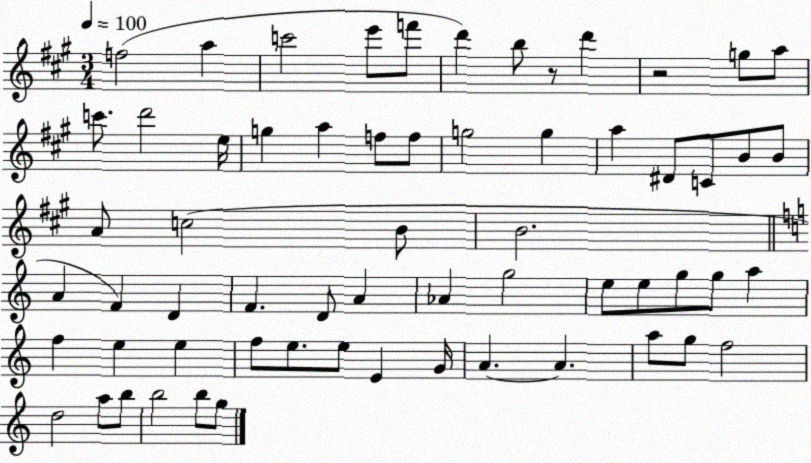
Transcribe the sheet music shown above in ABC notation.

X:1
T:
M:3/4
L:1/8
Q:1/4=100
K:A
(=f4 a2 | =c'4 e' =f' | d'2) b z d'2 | z4 =g a |
=c'3/2 d'4 e/2 | =g2 a2 =f =f | =g4 =g2 | a2 ^D =C B B |
A (=c4 B | B6 ||
K:C
A2 F2) D2 | F3 D A2 | _A2 g4 | e e g g a2 |
f2 e2 e2 | f e3/2 e E2 G/2 | A3- A3 | a g f4 |
d4 a b | b4 b g |]